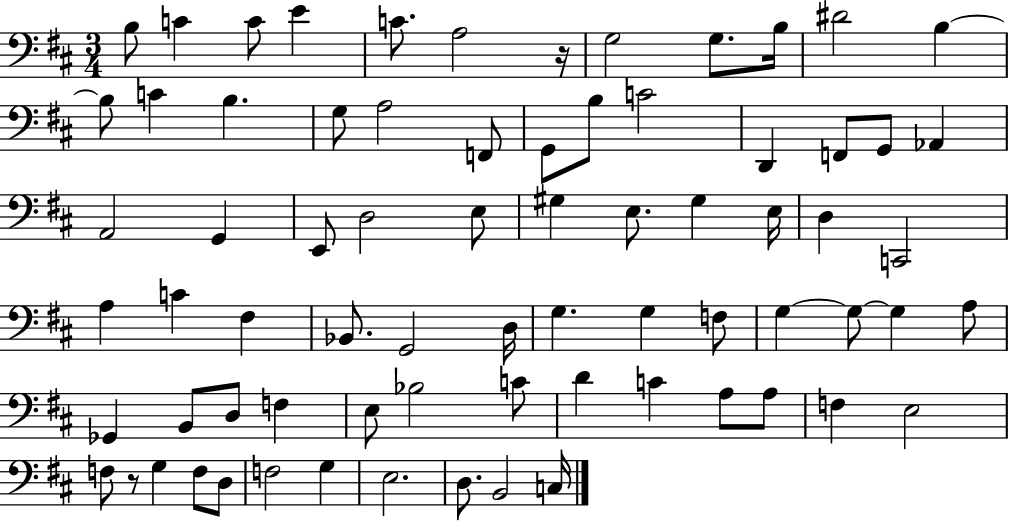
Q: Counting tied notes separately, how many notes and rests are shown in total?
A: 73